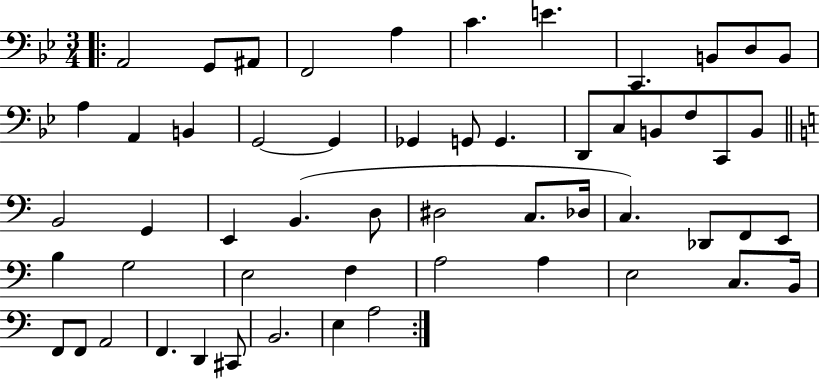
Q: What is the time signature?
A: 3/4